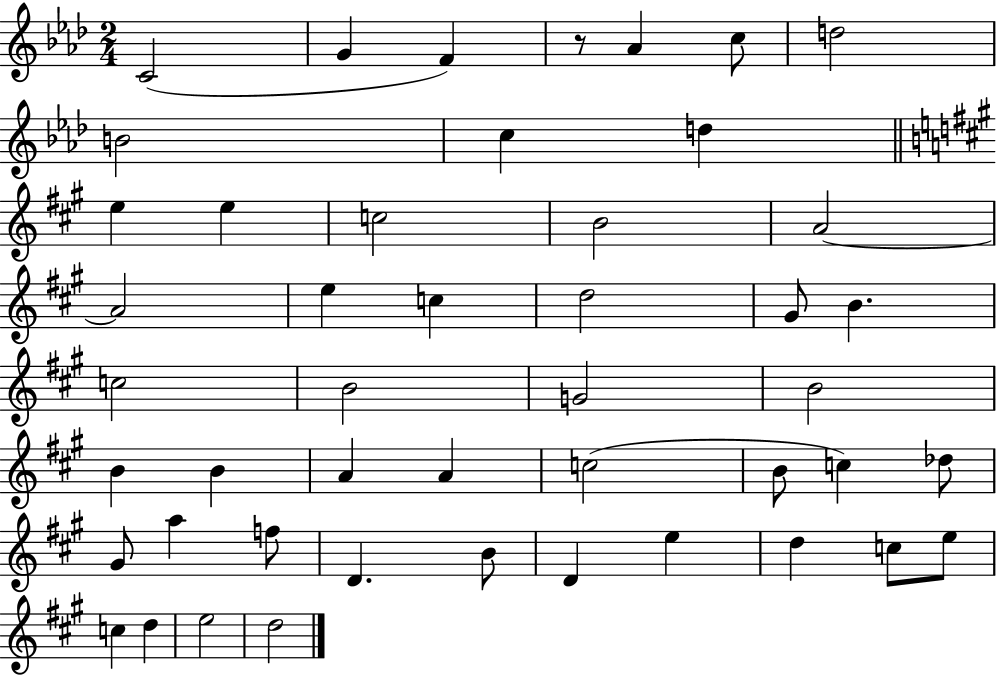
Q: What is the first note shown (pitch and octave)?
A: C4